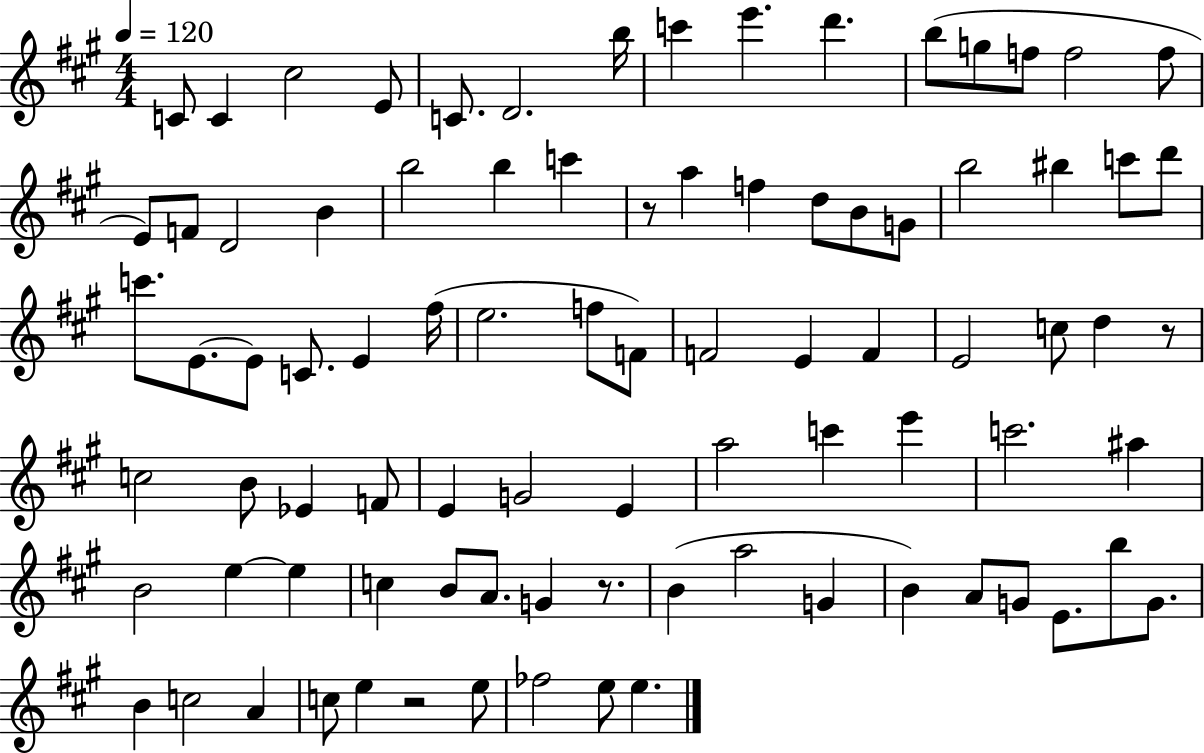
C4/e C4/q C#5/h E4/e C4/e. D4/h. B5/s C6/q E6/q. D6/q. B5/e G5/e F5/e F5/h F5/e E4/e F4/e D4/h B4/q B5/h B5/q C6/q R/e A5/q F5/q D5/e B4/e G4/e B5/h B#5/q C6/e D6/e C6/e. E4/e. E4/e C4/e. E4/q F#5/s E5/h. F5/e F4/e F4/h E4/q F4/q E4/h C5/e D5/q R/e C5/h B4/e Eb4/q F4/e E4/q G4/h E4/q A5/h C6/q E6/q C6/h. A#5/q B4/h E5/q E5/q C5/q B4/e A4/e. G4/q R/e. B4/q A5/h G4/q B4/q A4/e G4/e E4/e. B5/e G4/e. B4/q C5/h A4/q C5/e E5/q R/h E5/e Fb5/h E5/e E5/q.